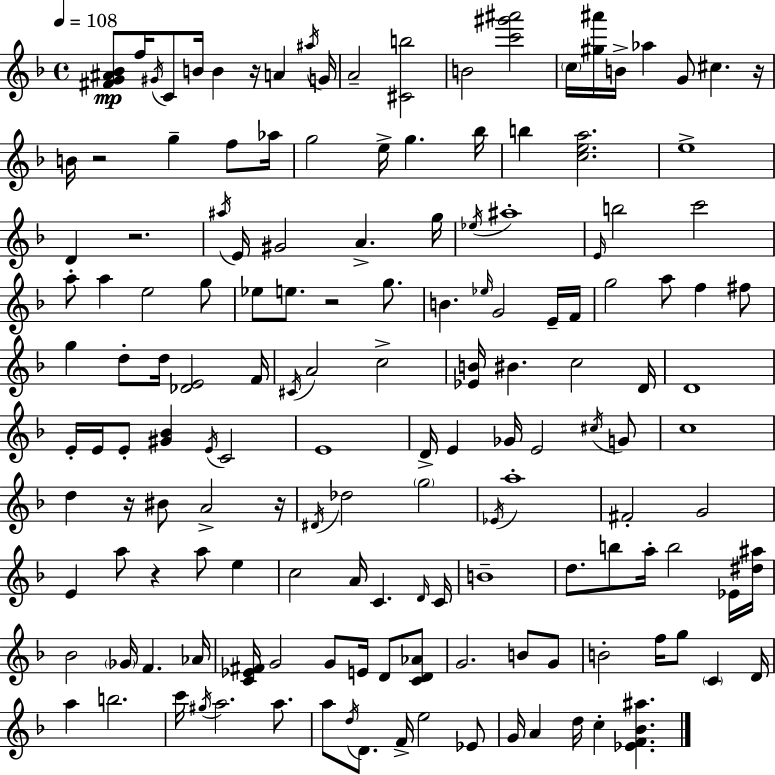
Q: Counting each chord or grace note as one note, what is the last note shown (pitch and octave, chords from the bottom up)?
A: [Eb4,F4,Bb4,A#5]